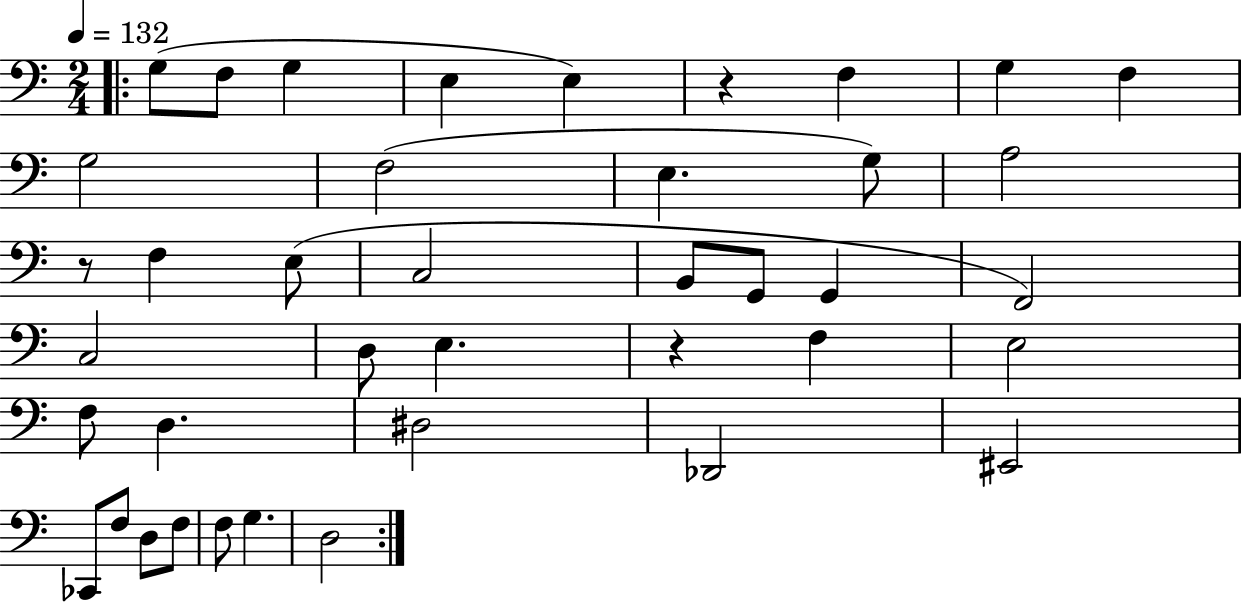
{
  \clef bass
  \numericTimeSignature
  \time 2/4
  \key c \major
  \tempo 4 = 132
  \repeat volta 2 { \bar ".|:" g8( f8 g4 | e4 e4) | r4 f4 | g4 f4 | \break g2 | f2( | e4. g8) | a2 | \break r8 f4 e8( | c2 | b,8 g,8 g,4 | f,2) | \break c2 | d8 e4. | r4 f4 | e2 | \break f8 d4. | dis2 | des,2 | eis,2 | \break ces,8 f8 d8 f8 | f8 g4. | d2 | }
}